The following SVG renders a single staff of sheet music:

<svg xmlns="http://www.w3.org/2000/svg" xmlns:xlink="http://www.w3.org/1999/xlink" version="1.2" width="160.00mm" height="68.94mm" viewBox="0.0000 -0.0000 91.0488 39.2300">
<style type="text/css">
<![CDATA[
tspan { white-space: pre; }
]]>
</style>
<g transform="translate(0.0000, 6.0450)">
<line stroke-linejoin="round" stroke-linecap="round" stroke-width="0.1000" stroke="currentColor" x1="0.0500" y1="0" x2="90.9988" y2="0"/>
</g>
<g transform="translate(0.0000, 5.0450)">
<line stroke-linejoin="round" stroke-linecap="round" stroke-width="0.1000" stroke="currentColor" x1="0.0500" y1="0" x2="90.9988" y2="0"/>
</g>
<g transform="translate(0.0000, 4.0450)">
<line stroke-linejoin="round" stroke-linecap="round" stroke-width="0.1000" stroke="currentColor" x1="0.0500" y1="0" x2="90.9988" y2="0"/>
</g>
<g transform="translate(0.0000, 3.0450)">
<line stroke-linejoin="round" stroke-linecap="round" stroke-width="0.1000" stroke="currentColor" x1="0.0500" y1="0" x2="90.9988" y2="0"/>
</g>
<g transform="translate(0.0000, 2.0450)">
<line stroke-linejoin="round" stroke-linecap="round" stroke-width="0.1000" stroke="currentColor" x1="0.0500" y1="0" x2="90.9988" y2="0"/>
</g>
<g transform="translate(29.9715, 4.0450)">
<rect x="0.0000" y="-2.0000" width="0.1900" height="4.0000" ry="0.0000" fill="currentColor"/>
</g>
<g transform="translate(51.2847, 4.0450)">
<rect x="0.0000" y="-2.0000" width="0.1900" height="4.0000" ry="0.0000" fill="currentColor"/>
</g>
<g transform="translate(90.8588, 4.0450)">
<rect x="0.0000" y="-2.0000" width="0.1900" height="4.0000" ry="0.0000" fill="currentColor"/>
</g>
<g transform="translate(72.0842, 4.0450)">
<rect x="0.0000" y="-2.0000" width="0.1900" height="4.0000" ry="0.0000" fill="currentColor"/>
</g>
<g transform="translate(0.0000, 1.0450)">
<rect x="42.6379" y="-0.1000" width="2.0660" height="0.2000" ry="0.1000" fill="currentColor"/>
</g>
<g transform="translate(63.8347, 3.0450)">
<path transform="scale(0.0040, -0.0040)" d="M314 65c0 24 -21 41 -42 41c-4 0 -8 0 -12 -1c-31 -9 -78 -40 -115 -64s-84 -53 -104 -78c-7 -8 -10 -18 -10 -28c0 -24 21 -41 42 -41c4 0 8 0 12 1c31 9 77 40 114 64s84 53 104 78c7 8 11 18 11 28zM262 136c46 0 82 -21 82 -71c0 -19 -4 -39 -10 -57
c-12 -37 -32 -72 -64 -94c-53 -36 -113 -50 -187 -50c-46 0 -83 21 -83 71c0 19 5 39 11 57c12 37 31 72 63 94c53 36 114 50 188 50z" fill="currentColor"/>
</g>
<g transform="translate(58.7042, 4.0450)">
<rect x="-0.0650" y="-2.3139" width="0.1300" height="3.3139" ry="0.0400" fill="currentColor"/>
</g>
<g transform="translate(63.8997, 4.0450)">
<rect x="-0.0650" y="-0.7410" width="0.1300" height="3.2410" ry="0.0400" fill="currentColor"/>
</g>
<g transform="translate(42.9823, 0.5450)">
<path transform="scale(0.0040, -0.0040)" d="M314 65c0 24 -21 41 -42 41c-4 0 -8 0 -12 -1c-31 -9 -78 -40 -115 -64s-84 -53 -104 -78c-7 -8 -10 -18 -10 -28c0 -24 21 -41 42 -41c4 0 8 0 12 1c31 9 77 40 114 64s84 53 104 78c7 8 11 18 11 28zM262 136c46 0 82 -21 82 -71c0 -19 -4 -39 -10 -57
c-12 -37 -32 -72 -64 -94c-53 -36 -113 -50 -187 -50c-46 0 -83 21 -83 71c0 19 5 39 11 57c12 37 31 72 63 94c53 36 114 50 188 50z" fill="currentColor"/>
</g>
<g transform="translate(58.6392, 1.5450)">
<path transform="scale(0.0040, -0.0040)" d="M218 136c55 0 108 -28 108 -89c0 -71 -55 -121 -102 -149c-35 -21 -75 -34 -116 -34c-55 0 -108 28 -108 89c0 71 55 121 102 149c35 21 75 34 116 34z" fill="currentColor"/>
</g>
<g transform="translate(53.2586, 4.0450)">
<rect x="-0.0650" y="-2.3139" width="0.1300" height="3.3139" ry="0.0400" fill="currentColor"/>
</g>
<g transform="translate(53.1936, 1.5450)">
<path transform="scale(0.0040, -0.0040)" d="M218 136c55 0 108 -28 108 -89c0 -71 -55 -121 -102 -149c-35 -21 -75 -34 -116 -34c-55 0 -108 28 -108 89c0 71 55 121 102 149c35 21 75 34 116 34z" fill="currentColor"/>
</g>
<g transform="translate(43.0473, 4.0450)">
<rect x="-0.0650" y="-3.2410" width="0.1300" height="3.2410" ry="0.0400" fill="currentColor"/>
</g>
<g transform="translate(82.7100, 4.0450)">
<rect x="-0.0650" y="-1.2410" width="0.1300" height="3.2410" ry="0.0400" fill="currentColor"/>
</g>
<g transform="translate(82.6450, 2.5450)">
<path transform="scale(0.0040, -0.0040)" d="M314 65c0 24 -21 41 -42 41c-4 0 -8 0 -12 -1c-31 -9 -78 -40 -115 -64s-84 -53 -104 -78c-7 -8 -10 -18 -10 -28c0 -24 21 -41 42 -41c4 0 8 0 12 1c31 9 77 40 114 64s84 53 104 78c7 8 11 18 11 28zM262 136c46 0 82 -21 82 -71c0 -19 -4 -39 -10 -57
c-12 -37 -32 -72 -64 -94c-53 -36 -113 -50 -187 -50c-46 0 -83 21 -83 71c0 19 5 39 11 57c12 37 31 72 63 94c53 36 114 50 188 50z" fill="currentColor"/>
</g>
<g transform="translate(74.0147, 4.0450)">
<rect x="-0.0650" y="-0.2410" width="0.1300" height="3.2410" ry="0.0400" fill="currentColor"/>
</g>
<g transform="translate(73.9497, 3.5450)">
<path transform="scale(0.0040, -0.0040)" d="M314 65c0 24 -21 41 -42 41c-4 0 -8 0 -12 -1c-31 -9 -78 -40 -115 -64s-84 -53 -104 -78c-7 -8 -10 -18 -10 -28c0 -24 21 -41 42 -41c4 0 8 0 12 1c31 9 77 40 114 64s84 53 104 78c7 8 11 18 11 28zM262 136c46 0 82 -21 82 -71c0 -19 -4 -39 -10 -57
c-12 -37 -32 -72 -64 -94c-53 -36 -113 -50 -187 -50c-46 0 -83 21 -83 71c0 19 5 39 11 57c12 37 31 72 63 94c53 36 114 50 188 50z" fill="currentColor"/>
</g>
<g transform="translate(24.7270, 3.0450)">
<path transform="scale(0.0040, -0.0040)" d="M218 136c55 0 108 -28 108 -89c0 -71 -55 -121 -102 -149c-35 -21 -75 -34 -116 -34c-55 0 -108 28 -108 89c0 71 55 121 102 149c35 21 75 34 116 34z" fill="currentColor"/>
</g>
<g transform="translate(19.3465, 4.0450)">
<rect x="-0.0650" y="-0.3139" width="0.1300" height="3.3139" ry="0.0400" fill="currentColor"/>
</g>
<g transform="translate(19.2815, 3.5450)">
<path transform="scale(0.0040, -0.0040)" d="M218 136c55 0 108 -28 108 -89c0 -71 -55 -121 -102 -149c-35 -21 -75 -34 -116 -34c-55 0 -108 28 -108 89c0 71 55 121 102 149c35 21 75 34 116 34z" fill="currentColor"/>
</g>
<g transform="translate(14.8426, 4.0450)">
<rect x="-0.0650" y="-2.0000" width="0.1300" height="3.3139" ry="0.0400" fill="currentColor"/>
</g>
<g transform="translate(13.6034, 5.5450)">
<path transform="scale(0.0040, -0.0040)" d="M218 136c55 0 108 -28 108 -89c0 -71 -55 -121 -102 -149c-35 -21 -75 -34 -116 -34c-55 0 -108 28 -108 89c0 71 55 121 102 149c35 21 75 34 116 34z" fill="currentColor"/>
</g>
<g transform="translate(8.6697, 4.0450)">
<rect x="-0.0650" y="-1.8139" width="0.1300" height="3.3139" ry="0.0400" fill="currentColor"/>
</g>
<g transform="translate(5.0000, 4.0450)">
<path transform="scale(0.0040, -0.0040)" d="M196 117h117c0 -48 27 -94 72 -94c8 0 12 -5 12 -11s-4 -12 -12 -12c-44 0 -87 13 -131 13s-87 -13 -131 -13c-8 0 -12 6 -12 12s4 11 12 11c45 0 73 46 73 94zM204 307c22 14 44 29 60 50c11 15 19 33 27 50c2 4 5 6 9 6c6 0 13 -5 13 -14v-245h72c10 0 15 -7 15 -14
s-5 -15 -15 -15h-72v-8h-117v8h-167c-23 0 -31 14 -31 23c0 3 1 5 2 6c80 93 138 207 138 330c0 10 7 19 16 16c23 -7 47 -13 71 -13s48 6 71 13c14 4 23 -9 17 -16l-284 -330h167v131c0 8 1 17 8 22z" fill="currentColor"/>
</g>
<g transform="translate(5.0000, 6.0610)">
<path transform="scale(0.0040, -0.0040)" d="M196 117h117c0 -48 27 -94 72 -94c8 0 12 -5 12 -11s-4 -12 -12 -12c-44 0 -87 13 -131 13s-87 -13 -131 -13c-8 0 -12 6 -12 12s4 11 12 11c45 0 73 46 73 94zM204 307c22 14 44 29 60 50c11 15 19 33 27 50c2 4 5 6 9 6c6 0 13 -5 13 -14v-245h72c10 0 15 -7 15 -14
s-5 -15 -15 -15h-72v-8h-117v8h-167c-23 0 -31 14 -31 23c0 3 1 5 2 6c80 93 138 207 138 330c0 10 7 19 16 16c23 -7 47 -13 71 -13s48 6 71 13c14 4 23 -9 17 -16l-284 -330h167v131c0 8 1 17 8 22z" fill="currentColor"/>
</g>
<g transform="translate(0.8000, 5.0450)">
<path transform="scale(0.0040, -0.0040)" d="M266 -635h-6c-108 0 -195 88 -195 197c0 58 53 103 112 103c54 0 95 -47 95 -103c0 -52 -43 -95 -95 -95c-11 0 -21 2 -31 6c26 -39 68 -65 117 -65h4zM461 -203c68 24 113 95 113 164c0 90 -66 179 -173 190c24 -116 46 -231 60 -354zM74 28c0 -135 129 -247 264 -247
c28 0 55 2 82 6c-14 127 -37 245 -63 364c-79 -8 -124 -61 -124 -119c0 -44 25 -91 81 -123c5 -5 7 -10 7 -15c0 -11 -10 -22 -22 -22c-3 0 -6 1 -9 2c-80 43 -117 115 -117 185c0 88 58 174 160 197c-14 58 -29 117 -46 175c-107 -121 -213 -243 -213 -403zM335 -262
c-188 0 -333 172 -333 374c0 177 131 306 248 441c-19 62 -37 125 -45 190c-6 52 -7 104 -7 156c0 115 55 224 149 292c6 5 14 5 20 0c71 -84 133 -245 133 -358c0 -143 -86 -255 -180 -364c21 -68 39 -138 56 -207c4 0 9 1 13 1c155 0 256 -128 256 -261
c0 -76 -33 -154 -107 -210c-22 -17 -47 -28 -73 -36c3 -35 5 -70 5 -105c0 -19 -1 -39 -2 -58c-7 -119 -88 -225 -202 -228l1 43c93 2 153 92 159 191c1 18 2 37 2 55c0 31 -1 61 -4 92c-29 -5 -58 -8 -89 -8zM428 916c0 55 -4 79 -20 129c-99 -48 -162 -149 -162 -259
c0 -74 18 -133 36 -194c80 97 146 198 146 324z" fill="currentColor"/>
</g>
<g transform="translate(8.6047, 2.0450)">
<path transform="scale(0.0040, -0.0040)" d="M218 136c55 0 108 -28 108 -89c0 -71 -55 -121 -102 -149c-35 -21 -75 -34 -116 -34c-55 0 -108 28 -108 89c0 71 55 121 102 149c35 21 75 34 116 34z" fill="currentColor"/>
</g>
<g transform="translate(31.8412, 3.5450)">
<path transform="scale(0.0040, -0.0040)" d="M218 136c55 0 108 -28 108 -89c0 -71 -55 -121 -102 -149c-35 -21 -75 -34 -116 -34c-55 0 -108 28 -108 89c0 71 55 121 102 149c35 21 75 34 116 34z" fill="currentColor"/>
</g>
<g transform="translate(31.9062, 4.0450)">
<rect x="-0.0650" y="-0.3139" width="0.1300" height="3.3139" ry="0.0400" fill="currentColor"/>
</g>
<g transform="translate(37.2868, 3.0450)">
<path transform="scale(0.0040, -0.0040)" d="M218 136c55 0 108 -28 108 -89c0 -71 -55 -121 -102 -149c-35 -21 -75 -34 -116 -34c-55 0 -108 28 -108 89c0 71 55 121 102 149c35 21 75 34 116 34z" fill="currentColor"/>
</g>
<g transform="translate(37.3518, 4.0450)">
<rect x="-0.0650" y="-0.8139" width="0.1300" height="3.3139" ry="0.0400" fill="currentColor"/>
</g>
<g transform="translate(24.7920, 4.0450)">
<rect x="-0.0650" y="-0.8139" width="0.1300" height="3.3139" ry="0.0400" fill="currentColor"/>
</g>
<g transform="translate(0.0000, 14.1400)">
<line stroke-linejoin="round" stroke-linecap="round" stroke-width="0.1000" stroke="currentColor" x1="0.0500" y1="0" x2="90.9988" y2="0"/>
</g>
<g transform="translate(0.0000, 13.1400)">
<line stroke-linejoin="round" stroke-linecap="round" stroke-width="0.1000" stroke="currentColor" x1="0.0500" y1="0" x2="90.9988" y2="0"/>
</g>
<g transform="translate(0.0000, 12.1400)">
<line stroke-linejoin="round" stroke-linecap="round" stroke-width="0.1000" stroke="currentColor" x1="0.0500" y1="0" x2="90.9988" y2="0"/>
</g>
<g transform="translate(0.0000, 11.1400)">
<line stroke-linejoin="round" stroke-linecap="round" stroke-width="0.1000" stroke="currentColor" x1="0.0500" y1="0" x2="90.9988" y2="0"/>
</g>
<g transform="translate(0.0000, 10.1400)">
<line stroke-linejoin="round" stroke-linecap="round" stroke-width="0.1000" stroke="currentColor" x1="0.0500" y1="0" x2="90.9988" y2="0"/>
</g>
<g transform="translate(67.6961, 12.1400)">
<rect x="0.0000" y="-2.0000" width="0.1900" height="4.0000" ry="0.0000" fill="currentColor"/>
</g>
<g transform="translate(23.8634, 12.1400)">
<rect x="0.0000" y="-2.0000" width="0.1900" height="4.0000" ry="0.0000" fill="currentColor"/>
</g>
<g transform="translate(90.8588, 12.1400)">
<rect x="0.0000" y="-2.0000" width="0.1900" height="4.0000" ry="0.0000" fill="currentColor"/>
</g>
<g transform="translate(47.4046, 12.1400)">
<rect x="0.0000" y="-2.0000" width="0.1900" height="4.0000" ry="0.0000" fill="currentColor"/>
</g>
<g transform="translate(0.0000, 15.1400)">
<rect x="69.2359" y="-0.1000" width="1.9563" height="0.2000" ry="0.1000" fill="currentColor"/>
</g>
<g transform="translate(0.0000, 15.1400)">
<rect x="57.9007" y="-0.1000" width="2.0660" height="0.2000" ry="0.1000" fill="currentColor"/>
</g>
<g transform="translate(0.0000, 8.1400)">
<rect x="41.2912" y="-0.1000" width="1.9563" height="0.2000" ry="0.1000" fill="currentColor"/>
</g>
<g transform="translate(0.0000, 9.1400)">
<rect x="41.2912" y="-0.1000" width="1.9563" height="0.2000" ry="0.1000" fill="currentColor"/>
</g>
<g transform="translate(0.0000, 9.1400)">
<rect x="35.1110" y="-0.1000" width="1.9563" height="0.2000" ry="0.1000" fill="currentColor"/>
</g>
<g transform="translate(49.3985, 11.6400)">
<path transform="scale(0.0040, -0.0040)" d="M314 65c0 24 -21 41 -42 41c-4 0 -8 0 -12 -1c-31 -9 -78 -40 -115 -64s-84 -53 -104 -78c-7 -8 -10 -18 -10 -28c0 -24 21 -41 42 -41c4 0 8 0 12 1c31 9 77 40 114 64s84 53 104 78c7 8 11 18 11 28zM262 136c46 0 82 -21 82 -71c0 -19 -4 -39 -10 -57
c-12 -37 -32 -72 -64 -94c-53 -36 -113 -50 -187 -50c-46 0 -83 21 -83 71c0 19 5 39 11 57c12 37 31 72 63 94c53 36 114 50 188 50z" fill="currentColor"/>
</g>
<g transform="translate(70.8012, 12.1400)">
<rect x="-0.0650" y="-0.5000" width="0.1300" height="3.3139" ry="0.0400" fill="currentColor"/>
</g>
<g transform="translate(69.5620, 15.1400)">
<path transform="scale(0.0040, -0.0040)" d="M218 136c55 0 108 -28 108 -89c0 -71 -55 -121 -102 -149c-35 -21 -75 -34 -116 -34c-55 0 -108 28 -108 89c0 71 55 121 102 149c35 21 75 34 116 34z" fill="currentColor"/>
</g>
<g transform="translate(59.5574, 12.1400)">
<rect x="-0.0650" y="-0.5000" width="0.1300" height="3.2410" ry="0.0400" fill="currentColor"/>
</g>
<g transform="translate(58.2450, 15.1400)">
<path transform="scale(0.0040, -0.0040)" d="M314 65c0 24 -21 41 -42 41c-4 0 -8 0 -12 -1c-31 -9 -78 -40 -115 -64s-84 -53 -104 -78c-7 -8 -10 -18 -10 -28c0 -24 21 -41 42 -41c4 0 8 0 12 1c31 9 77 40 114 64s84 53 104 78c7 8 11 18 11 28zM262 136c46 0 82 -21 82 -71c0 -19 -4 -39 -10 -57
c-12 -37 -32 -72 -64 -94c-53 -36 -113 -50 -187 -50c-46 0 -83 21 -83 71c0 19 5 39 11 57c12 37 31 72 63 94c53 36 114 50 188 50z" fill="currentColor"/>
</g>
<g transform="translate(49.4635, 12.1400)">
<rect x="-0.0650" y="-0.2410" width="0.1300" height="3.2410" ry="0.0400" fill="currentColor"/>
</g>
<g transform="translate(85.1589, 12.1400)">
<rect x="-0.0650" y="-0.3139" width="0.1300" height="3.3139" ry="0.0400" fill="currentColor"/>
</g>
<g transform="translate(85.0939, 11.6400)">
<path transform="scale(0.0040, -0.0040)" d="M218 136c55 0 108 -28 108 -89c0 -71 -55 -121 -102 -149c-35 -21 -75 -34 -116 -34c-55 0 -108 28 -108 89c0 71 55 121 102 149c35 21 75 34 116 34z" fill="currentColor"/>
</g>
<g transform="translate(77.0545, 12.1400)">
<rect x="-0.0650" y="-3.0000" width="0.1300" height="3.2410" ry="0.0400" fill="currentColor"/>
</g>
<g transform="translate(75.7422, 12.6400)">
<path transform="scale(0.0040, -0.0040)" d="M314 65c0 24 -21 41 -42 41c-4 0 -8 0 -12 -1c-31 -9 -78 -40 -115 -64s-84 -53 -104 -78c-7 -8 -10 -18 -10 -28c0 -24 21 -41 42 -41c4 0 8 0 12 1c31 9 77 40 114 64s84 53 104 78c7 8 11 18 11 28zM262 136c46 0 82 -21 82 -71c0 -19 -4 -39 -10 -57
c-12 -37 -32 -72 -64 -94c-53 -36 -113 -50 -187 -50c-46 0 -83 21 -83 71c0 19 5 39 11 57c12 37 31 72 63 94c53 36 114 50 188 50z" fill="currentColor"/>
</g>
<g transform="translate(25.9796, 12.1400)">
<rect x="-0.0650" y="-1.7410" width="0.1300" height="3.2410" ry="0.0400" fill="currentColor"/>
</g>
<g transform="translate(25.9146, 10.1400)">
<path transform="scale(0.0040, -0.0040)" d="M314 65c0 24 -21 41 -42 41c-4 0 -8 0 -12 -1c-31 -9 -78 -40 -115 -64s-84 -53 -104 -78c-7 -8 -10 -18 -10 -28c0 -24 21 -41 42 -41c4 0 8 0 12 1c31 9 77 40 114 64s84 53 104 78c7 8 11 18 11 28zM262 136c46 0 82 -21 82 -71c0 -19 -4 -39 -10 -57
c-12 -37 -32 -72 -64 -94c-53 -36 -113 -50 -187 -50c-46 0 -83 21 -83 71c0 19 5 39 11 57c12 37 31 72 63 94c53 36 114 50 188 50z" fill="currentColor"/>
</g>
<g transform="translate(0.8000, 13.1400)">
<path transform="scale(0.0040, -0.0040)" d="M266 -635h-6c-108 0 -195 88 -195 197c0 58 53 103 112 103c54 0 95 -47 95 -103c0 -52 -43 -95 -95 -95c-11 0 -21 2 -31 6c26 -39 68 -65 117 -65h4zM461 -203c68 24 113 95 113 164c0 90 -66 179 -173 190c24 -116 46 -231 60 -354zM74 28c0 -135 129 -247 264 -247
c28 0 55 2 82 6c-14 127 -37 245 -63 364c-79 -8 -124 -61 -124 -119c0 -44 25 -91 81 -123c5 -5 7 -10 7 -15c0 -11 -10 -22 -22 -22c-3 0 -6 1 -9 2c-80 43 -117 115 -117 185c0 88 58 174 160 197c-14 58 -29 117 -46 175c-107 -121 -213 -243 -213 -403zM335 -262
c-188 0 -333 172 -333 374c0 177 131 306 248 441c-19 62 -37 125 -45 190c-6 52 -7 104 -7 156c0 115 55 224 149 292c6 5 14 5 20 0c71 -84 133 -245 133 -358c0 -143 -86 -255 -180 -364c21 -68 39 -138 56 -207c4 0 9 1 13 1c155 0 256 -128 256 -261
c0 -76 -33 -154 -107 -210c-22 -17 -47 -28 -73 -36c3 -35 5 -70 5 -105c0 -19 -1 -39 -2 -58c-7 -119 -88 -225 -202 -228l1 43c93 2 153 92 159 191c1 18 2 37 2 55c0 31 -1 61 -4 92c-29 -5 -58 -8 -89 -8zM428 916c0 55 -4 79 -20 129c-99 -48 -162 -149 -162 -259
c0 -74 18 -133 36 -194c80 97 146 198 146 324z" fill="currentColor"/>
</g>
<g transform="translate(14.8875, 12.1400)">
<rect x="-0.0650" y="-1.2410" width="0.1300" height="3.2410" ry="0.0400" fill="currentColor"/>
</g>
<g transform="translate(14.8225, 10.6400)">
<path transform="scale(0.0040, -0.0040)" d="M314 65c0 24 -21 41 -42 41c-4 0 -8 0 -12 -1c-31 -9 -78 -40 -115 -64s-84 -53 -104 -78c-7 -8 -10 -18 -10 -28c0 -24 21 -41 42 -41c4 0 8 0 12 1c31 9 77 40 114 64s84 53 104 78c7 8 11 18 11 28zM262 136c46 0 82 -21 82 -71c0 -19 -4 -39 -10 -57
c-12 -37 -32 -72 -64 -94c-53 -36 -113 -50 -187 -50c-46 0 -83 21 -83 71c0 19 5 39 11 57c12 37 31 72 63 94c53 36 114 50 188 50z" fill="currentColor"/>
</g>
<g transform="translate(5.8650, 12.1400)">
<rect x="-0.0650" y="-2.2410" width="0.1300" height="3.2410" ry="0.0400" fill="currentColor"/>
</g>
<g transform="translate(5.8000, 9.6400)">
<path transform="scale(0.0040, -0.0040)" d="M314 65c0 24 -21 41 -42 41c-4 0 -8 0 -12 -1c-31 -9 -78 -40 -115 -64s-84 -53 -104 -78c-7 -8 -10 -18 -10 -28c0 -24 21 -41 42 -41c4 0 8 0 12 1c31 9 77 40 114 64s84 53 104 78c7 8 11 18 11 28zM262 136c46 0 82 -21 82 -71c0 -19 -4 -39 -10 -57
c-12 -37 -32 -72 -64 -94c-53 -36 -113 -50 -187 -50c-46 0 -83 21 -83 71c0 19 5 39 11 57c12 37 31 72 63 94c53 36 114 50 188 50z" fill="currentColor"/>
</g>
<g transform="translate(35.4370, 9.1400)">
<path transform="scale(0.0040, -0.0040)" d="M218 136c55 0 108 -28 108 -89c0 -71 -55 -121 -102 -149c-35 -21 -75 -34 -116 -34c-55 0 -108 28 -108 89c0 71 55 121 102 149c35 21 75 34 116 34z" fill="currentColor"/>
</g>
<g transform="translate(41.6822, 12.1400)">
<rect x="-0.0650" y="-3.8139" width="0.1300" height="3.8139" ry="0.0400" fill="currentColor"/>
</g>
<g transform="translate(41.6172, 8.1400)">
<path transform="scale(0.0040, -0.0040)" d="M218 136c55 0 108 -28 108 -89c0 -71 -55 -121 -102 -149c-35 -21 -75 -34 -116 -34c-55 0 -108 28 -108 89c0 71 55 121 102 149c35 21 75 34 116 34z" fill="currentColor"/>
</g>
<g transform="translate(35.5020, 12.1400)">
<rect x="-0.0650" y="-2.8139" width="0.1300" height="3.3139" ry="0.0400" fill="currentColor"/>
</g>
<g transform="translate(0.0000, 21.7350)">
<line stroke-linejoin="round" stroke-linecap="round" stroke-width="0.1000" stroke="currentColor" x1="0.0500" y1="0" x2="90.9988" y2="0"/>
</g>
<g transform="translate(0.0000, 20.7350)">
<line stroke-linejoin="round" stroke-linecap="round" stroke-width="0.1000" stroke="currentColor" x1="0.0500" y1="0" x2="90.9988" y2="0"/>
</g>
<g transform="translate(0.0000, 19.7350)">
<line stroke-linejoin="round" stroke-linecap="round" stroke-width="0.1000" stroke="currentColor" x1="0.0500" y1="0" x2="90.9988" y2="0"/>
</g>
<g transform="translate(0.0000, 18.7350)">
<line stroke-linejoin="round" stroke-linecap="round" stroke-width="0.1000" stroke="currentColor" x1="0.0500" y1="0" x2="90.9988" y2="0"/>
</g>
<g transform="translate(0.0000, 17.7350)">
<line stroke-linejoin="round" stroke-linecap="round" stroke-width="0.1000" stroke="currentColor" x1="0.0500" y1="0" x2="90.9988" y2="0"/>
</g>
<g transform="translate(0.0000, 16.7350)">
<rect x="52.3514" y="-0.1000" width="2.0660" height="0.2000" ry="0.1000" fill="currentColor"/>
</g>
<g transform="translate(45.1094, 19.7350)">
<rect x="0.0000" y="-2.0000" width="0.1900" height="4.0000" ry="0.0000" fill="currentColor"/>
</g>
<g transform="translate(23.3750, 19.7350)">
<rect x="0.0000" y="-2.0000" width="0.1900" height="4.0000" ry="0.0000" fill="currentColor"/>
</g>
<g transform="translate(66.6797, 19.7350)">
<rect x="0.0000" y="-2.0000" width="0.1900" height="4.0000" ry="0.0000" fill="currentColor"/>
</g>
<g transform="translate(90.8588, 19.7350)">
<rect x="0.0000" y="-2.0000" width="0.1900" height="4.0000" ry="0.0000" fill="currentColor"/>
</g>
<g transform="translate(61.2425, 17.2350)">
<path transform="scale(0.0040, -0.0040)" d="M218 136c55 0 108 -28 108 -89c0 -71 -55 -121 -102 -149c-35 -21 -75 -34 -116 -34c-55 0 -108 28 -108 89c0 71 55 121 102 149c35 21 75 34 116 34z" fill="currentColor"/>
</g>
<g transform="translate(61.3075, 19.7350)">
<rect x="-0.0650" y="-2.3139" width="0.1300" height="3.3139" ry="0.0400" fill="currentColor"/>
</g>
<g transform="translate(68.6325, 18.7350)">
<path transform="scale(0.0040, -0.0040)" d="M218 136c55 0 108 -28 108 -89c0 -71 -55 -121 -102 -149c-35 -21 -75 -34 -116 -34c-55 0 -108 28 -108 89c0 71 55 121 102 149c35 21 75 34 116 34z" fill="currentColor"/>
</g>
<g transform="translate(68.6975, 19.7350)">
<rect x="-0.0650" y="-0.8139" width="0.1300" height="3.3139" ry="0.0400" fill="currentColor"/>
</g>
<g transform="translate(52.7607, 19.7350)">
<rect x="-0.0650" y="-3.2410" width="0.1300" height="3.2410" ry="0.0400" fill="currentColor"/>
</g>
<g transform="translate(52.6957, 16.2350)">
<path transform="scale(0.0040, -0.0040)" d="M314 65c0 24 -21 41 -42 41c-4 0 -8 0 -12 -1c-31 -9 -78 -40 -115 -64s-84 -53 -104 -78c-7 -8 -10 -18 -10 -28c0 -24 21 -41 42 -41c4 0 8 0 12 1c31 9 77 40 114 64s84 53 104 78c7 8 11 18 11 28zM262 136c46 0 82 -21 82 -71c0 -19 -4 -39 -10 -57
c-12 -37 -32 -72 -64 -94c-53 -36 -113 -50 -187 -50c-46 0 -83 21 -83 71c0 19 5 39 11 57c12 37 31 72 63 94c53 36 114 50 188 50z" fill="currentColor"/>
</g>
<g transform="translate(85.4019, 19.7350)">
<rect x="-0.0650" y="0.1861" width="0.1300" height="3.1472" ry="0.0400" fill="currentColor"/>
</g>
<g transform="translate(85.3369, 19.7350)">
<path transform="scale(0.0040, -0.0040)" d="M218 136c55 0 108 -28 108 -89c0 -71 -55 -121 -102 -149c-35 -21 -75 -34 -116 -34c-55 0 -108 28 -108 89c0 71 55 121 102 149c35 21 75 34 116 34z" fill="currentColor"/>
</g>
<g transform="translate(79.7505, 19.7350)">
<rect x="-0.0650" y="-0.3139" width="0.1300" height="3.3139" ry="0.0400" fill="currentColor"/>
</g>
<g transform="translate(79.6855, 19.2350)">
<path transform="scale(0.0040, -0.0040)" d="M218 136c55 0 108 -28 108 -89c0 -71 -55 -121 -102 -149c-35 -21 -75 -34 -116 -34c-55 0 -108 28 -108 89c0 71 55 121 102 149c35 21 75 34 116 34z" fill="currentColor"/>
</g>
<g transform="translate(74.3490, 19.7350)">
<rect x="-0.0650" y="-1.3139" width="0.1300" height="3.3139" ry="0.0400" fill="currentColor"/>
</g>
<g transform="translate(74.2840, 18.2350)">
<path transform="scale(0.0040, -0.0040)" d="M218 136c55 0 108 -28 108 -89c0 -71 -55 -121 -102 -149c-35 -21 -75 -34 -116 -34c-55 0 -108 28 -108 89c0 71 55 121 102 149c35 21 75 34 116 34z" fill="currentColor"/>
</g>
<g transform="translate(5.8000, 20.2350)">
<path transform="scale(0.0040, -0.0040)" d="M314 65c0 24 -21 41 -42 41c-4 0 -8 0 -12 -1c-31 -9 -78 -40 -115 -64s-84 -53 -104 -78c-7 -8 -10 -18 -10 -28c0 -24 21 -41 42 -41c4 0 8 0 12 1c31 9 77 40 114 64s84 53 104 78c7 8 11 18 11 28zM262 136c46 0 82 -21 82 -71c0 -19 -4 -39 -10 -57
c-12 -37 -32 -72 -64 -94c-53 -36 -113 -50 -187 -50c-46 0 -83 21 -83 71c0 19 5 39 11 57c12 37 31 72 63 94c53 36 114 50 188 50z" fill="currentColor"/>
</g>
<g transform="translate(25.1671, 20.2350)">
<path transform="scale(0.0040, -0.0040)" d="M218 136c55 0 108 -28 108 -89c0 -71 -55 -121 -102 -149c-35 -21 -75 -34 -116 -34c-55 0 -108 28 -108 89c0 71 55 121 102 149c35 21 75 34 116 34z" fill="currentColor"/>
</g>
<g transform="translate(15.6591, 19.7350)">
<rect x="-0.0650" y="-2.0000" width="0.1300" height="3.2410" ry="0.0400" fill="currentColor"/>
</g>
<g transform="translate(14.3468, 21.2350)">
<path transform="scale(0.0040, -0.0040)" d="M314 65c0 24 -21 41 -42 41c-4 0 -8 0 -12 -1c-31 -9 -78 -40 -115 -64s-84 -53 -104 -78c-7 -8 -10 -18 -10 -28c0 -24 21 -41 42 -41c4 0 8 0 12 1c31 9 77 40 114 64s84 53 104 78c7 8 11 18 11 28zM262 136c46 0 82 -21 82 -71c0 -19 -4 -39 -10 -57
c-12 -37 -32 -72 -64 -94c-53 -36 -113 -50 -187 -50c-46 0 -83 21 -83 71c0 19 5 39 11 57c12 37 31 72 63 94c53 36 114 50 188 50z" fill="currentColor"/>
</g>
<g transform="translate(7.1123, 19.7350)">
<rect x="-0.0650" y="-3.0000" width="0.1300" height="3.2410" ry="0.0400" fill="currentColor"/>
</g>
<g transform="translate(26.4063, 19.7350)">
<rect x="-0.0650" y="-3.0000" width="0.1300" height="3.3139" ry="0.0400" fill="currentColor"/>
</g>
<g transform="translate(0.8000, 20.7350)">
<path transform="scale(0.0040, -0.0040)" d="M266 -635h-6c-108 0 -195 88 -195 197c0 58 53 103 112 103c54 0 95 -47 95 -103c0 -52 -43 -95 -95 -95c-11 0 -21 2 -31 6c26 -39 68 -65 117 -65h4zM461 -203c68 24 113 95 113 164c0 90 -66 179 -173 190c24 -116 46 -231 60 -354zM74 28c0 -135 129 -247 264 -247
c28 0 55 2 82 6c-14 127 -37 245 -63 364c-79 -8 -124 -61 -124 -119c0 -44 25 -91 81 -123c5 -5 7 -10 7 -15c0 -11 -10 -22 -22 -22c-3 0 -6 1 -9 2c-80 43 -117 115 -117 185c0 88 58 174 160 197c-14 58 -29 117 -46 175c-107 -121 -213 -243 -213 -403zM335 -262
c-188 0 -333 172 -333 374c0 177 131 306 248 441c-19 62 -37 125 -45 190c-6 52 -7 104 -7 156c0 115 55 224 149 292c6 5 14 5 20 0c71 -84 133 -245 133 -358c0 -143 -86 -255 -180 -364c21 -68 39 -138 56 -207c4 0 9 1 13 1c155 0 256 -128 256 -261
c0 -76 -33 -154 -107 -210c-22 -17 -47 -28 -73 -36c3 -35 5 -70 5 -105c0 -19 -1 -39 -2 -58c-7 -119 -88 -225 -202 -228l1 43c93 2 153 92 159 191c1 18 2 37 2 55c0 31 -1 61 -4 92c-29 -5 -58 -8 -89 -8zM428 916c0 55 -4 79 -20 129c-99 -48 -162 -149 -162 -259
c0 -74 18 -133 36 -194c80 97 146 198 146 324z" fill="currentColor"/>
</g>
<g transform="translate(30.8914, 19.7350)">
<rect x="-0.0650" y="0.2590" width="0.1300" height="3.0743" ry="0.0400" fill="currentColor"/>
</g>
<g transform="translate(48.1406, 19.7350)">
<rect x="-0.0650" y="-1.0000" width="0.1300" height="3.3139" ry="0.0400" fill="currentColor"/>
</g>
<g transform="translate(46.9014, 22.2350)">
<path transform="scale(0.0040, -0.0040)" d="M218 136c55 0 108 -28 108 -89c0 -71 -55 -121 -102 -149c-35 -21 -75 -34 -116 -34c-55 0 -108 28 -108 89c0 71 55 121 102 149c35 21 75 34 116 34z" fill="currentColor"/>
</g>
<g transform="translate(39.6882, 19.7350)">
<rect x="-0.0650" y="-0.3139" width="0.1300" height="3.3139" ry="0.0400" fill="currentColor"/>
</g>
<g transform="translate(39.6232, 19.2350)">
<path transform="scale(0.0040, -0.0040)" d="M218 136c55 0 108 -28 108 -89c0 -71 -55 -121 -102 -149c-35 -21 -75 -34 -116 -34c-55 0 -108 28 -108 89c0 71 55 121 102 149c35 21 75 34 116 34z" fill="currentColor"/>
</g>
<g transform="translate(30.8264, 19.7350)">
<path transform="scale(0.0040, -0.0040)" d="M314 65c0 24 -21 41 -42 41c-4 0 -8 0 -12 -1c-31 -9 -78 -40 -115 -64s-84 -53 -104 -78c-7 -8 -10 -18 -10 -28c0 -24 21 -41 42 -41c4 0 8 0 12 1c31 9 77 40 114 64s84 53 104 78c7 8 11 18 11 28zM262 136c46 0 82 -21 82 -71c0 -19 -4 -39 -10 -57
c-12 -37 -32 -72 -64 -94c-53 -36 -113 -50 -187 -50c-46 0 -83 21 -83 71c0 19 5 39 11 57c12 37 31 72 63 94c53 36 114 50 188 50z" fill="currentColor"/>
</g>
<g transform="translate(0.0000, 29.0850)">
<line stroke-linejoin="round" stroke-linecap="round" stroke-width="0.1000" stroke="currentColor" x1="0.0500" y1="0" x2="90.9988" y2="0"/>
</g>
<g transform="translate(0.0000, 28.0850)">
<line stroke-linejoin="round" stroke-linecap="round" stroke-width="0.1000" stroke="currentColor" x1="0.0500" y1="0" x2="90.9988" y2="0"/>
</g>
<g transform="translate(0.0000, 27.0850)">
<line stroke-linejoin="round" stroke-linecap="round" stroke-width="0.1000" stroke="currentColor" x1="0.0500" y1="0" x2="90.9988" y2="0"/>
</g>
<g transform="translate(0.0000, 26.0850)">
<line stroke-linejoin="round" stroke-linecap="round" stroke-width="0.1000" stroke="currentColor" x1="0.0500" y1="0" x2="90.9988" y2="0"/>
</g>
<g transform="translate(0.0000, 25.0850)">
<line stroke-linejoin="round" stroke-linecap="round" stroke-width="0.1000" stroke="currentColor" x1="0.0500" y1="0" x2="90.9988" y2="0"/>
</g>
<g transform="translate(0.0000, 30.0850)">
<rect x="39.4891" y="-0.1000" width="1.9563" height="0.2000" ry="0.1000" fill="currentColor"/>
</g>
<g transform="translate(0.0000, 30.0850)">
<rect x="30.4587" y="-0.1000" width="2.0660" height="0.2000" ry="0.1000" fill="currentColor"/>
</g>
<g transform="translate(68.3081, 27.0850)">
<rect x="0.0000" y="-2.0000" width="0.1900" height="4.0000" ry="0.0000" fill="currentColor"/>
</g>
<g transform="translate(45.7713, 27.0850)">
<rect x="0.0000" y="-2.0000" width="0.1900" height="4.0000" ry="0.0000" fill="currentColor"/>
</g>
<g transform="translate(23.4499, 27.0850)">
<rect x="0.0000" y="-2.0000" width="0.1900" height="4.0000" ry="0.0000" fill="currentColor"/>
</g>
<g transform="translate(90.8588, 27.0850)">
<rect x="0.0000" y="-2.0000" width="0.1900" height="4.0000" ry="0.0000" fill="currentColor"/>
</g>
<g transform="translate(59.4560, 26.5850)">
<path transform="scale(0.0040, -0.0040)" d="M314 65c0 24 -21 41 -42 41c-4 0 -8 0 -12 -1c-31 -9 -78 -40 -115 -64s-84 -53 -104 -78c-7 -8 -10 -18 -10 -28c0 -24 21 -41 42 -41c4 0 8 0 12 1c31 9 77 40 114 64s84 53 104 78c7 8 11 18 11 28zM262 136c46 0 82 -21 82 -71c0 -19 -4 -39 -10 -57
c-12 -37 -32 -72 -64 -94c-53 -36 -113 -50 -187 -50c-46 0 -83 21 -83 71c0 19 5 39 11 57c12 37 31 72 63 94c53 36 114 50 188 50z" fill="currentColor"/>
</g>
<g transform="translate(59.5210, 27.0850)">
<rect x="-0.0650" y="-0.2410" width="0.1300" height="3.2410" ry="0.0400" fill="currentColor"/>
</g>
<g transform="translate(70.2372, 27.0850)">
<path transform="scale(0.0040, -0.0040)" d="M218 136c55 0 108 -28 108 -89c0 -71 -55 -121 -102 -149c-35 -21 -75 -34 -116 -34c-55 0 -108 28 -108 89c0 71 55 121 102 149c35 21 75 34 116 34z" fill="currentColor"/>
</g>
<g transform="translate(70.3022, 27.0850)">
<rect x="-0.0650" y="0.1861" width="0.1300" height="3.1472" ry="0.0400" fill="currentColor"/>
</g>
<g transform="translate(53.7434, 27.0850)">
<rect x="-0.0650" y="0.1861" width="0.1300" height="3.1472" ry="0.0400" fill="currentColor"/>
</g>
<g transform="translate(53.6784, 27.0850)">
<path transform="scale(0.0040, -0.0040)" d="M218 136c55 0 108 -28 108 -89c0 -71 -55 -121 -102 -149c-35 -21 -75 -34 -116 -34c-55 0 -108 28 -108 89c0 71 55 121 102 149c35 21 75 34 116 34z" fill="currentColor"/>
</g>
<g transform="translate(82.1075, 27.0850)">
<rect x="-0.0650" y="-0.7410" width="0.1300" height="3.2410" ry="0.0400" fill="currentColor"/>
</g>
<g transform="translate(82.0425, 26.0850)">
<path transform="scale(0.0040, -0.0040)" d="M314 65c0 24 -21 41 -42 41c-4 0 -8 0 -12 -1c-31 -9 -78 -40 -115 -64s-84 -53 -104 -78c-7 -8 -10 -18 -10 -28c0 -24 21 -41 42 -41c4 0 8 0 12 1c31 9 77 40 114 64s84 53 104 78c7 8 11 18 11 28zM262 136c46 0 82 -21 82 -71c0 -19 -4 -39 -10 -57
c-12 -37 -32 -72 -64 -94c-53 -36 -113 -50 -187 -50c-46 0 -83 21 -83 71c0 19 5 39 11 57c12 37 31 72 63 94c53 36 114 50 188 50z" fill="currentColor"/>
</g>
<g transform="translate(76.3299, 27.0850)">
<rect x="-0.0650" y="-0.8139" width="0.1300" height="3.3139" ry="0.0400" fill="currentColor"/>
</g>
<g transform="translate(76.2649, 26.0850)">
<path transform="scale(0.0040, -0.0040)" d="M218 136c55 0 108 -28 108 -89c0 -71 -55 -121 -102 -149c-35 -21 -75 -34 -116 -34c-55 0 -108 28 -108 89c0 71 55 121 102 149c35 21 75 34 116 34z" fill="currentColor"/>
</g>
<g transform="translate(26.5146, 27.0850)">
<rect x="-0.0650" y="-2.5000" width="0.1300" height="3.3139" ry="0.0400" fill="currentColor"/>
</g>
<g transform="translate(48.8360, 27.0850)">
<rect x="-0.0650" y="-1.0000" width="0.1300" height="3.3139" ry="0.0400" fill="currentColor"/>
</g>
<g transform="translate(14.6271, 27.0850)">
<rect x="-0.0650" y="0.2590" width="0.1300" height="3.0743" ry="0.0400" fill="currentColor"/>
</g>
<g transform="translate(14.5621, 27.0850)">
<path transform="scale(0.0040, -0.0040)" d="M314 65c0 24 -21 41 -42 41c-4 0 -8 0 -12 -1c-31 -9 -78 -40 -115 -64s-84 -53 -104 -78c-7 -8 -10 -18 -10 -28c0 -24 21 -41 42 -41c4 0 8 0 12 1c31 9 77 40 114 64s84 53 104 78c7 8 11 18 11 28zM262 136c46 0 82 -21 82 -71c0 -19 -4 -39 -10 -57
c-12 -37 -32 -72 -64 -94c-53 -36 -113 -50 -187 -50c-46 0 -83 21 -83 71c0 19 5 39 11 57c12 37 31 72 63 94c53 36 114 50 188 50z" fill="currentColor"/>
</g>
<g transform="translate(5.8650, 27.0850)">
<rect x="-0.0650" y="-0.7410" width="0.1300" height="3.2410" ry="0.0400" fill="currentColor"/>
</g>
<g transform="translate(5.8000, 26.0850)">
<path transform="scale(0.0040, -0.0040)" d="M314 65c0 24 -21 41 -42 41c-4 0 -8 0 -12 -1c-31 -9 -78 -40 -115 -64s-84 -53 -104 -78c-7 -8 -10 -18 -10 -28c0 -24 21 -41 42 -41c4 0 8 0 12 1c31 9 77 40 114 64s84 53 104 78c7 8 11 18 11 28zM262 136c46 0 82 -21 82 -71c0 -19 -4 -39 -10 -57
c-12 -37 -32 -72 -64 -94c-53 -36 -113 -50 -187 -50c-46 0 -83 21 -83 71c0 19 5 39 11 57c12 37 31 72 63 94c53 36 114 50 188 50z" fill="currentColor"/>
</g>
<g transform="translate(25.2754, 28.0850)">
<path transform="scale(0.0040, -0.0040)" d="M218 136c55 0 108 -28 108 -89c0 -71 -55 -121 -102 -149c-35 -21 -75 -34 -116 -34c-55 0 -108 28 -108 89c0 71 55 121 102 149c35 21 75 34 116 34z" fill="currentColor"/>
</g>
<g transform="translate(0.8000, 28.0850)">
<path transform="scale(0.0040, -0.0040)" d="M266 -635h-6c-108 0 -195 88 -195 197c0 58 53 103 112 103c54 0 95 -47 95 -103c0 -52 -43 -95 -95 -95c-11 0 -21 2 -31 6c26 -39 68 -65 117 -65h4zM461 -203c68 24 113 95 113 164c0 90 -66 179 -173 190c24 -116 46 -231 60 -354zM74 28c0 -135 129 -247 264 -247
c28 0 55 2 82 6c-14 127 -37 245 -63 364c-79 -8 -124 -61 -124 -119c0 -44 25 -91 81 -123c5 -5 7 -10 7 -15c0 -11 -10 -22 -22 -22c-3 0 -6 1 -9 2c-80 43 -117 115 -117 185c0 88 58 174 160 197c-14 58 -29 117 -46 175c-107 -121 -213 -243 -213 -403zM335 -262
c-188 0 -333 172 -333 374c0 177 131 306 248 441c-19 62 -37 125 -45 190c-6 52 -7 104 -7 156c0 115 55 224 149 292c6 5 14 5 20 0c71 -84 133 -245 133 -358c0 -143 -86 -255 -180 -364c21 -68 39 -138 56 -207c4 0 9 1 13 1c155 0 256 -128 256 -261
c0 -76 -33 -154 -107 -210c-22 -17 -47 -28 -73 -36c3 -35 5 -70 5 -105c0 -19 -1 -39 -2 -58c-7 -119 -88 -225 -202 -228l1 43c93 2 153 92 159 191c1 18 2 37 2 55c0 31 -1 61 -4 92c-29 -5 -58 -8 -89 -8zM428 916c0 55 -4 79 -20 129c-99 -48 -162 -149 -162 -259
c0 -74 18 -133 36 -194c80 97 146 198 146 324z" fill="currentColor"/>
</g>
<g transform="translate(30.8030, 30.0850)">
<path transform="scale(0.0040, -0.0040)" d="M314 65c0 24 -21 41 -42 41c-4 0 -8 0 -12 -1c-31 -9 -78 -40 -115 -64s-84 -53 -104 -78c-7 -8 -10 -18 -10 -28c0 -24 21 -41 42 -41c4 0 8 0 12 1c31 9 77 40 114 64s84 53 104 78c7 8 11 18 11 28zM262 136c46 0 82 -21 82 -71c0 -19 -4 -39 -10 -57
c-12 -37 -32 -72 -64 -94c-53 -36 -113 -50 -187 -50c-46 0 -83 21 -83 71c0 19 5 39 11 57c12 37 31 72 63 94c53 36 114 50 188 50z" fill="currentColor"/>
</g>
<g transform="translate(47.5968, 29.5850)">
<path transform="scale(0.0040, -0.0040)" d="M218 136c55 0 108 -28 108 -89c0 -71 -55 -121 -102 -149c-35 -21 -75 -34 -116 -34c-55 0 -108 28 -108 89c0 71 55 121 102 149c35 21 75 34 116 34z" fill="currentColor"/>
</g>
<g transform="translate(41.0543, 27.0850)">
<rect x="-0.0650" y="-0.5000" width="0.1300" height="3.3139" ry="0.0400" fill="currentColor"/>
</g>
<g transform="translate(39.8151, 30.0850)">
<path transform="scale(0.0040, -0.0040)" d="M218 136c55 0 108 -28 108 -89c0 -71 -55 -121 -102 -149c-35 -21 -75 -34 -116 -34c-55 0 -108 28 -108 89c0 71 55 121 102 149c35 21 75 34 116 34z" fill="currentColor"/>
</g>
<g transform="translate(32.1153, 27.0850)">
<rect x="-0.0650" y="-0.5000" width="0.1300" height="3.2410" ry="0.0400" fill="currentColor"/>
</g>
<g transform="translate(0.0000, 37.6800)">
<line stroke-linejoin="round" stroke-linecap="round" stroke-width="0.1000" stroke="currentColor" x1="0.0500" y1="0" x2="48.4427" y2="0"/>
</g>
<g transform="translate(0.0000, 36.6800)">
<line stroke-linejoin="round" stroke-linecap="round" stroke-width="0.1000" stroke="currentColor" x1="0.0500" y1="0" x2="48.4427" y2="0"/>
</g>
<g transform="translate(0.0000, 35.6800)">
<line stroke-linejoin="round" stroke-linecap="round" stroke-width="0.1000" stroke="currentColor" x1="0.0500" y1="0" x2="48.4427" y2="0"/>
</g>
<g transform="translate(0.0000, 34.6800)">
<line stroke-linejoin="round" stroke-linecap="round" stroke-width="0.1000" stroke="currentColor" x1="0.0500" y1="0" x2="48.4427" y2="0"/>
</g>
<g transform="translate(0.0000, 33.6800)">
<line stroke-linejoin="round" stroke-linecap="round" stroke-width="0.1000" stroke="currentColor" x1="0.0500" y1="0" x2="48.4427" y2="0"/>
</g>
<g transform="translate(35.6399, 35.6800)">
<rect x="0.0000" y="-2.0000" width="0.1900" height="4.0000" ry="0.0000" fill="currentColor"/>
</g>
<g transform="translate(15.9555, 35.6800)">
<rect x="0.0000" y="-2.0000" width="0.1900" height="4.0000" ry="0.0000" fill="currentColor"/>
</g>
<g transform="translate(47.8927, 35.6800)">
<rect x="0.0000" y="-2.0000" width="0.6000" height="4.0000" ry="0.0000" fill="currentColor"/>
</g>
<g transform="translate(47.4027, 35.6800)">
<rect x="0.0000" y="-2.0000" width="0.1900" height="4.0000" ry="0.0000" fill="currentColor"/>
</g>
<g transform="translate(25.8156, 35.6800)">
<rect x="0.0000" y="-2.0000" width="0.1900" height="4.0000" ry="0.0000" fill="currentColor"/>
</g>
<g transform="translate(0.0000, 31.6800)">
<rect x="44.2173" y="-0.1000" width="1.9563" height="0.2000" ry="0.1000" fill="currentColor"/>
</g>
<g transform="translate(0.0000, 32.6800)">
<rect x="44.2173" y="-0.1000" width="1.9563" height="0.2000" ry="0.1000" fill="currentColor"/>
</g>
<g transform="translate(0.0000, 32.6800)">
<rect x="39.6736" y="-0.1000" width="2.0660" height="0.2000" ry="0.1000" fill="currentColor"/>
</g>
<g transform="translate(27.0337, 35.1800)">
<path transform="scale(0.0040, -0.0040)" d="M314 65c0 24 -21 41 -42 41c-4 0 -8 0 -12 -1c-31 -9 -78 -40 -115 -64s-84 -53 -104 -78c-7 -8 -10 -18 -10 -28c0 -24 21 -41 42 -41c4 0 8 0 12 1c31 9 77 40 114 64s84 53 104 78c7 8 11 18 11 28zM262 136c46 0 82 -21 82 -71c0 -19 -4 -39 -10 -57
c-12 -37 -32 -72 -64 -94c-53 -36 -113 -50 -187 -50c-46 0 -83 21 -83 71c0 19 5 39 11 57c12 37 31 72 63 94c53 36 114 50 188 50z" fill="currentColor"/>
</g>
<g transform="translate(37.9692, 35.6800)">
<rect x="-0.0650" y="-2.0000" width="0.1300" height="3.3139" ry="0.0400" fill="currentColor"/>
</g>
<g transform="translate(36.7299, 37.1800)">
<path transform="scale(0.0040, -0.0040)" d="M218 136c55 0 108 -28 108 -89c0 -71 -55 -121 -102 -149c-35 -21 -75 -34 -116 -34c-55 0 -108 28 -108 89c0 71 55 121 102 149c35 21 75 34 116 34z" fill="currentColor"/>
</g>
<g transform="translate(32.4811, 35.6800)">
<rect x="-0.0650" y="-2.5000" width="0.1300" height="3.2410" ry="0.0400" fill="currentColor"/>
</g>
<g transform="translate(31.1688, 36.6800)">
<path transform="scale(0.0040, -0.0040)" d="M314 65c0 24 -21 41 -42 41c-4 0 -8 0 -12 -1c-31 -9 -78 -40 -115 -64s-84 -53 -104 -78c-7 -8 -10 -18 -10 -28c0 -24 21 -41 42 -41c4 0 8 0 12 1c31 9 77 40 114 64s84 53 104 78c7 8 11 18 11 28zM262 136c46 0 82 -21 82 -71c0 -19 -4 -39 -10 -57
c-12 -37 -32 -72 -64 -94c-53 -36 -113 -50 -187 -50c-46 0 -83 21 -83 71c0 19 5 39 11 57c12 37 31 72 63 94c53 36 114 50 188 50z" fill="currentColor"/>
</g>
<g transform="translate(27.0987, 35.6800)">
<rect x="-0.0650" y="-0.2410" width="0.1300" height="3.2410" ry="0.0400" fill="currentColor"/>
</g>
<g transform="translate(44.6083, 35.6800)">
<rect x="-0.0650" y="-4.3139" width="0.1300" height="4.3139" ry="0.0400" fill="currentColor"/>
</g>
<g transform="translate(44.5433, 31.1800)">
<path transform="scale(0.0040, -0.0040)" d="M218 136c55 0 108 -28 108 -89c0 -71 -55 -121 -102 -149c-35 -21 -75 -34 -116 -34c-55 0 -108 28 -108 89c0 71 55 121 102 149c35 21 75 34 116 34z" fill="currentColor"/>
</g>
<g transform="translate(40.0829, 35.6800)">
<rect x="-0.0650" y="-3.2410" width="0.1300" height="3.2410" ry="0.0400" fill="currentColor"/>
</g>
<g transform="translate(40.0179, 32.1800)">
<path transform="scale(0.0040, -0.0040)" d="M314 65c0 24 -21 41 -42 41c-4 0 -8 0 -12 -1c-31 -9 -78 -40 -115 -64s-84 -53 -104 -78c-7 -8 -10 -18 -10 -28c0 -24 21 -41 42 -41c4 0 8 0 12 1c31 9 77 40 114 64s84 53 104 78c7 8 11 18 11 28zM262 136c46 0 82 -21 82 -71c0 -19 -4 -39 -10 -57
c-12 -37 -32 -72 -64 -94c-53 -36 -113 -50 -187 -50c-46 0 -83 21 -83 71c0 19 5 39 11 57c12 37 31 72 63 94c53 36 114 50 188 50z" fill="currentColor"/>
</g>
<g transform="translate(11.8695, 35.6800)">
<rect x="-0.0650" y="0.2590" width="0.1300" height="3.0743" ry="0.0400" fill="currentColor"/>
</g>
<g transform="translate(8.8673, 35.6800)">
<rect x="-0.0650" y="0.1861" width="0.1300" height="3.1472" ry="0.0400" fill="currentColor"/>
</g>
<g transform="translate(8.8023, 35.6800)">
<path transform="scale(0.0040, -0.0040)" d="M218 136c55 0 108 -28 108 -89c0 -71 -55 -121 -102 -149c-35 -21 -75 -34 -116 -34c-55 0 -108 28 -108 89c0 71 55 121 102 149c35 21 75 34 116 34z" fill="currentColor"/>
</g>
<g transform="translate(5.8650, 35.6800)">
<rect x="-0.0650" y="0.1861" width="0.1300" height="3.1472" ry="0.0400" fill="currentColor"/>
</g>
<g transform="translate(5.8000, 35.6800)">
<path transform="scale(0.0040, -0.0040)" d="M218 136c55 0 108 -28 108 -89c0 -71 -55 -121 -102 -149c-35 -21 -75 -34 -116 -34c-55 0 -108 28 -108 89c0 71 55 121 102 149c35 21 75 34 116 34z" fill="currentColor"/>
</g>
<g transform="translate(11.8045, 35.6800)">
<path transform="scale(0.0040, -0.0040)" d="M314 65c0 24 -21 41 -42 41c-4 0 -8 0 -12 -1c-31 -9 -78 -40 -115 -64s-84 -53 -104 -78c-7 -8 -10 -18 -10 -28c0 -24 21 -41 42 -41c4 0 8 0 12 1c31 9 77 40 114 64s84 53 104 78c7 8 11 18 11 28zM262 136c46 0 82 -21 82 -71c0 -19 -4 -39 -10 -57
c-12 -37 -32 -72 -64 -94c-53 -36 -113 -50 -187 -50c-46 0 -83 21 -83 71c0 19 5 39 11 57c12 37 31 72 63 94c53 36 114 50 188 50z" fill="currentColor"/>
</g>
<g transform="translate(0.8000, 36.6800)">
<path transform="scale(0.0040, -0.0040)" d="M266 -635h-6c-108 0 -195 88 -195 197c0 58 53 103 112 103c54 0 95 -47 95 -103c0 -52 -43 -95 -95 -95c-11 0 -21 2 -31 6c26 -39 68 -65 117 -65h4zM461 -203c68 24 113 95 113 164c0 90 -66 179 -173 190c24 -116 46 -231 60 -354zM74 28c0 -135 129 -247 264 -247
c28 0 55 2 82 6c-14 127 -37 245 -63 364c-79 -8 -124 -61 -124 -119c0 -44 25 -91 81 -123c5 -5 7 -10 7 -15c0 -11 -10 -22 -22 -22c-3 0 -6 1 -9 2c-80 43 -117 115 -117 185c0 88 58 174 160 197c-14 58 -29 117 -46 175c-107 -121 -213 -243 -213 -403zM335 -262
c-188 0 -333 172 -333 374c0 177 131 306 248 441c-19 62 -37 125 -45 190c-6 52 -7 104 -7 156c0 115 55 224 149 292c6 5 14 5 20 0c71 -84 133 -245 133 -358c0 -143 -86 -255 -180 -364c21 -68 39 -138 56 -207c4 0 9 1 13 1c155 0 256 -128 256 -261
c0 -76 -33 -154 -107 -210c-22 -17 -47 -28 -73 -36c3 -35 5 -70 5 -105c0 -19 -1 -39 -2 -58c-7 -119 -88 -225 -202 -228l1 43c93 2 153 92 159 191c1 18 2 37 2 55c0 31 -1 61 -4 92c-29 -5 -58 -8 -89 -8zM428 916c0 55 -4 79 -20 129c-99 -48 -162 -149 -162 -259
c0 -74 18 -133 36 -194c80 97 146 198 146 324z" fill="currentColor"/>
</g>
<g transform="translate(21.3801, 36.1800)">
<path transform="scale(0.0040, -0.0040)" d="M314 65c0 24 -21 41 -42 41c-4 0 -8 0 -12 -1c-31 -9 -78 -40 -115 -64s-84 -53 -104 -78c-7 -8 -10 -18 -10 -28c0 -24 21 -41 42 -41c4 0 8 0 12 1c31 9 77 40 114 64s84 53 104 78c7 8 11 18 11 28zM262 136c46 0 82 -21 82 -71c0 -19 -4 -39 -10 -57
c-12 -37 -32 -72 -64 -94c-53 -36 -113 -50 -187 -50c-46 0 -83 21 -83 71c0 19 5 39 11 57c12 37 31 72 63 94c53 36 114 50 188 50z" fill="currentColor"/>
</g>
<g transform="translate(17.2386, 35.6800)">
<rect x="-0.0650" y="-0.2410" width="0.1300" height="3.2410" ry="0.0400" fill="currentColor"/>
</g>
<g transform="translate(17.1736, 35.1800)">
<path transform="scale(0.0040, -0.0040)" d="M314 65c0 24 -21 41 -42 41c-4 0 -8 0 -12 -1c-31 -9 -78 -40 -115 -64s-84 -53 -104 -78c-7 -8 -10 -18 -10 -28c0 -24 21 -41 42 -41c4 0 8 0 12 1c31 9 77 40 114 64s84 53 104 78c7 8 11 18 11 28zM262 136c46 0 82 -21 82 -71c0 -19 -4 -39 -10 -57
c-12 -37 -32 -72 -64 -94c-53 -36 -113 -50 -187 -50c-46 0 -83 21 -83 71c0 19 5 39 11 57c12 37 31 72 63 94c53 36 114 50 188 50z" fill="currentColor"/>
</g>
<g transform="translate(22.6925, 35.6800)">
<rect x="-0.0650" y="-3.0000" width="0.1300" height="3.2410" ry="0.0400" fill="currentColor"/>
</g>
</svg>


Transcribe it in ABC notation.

X:1
T:
M:4/4
L:1/8
K:C
f2 F2 c2 d2 | c2 d2 b4 | g2 g2 d4 | c4 e4 |
g4 e4 | f4 a2 c'2 | c4 C4 | C2 A4 c2 |
A4 F4 | A2 B4 c2 | D2 b4 g2 | d2 e2 c2 B2 |
d4 B4 | G2 C4 C2 | D2 B2 c4 | B2 d2 d4 |
B2 B2 B4 | c4 A4 | c4 G4 | F2 b4 d'2 |]